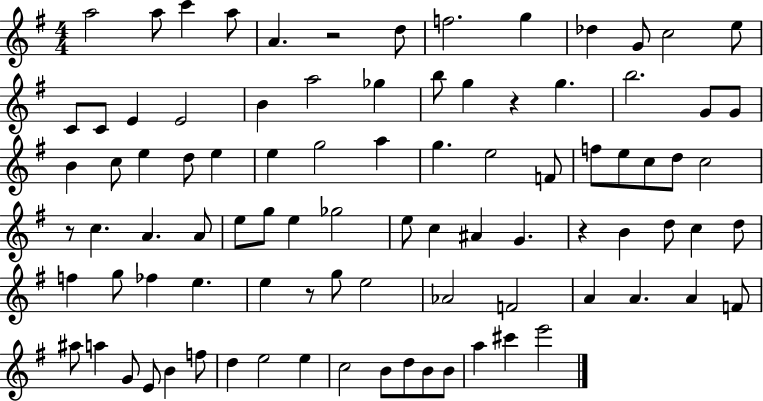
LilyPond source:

{
  \clef treble
  \numericTimeSignature
  \time 4/4
  \key g \major
  a''2 a''8 c'''4 a''8 | a'4. r2 d''8 | f''2. g''4 | des''4 g'8 c''2 e''8 | \break c'8 c'8 e'4 e'2 | b'4 a''2 ges''4 | b''8 g''4 r4 g''4. | b''2. g'8 g'8 | \break b'4 c''8 e''4 d''8 e''4 | e''4 g''2 a''4 | g''4. e''2 f'8 | f''8 e''8 c''8 d''8 c''2 | \break r8 c''4. a'4. a'8 | e''8 g''8 e''4 ges''2 | e''8 c''4 ais'4 g'4. | r4 b'4 d''8 c''4 d''8 | \break f''4 g''8 fes''4 e''4. | e''4 r8 g''8 e''2 | aes'2 f'2 | a'4 a'4. a'4 f'8 | \break ais''8 a''4 g'8 e'8 b'4 f''8 | d''4 e''2 e''4 | c''2 b'8 d''8 b'8 b'8 | a''4 cis'''4 e'''2 | \break \bar "|."
}